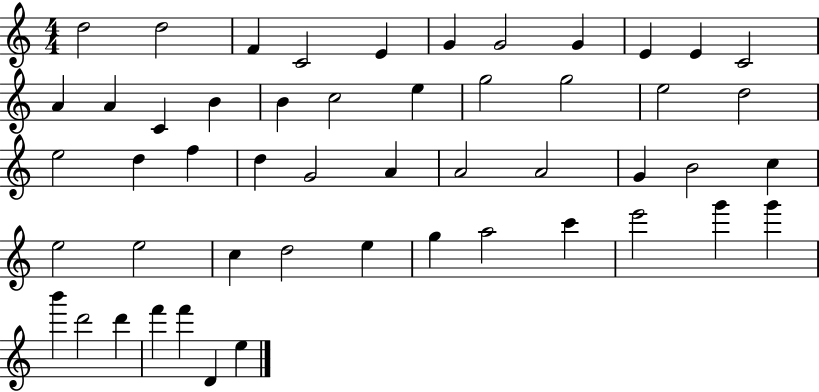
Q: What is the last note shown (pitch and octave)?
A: E5